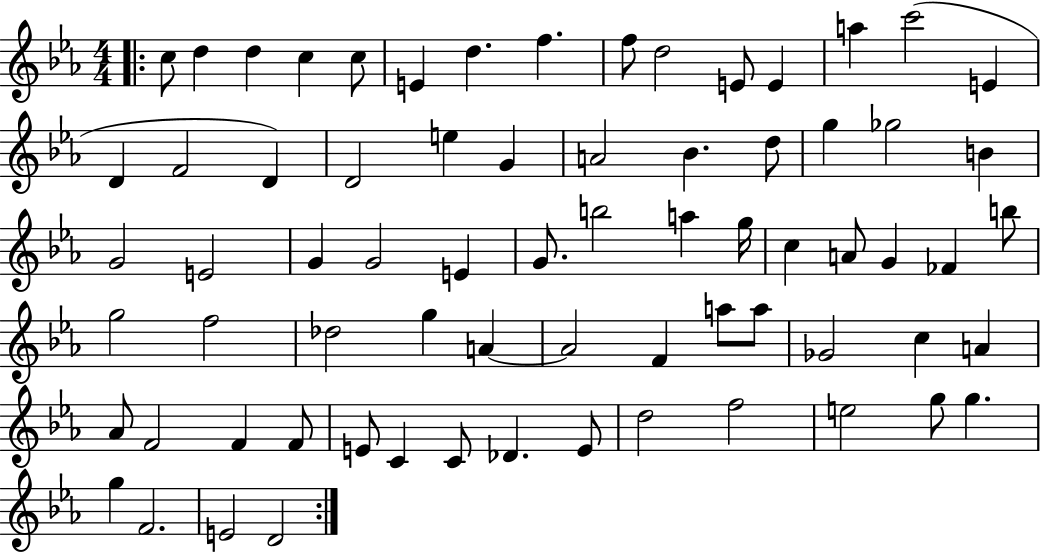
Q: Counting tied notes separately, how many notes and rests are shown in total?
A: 71